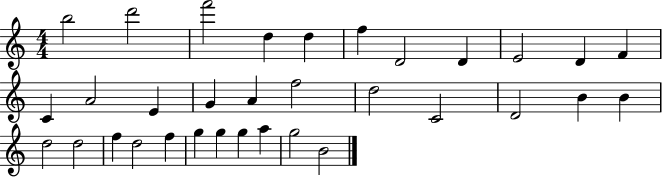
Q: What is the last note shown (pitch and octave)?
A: B4